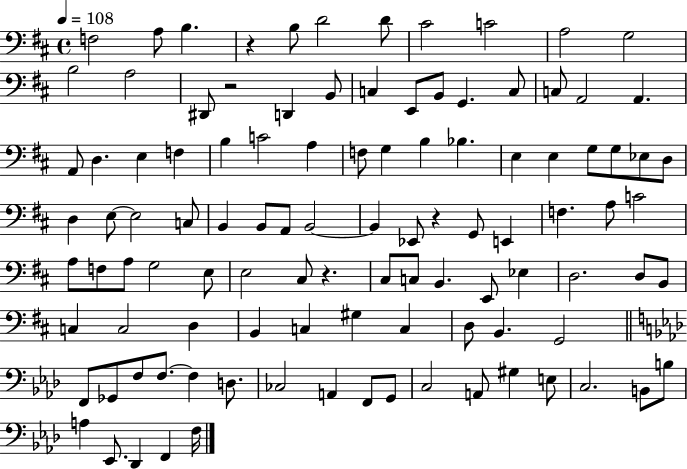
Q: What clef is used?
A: bass